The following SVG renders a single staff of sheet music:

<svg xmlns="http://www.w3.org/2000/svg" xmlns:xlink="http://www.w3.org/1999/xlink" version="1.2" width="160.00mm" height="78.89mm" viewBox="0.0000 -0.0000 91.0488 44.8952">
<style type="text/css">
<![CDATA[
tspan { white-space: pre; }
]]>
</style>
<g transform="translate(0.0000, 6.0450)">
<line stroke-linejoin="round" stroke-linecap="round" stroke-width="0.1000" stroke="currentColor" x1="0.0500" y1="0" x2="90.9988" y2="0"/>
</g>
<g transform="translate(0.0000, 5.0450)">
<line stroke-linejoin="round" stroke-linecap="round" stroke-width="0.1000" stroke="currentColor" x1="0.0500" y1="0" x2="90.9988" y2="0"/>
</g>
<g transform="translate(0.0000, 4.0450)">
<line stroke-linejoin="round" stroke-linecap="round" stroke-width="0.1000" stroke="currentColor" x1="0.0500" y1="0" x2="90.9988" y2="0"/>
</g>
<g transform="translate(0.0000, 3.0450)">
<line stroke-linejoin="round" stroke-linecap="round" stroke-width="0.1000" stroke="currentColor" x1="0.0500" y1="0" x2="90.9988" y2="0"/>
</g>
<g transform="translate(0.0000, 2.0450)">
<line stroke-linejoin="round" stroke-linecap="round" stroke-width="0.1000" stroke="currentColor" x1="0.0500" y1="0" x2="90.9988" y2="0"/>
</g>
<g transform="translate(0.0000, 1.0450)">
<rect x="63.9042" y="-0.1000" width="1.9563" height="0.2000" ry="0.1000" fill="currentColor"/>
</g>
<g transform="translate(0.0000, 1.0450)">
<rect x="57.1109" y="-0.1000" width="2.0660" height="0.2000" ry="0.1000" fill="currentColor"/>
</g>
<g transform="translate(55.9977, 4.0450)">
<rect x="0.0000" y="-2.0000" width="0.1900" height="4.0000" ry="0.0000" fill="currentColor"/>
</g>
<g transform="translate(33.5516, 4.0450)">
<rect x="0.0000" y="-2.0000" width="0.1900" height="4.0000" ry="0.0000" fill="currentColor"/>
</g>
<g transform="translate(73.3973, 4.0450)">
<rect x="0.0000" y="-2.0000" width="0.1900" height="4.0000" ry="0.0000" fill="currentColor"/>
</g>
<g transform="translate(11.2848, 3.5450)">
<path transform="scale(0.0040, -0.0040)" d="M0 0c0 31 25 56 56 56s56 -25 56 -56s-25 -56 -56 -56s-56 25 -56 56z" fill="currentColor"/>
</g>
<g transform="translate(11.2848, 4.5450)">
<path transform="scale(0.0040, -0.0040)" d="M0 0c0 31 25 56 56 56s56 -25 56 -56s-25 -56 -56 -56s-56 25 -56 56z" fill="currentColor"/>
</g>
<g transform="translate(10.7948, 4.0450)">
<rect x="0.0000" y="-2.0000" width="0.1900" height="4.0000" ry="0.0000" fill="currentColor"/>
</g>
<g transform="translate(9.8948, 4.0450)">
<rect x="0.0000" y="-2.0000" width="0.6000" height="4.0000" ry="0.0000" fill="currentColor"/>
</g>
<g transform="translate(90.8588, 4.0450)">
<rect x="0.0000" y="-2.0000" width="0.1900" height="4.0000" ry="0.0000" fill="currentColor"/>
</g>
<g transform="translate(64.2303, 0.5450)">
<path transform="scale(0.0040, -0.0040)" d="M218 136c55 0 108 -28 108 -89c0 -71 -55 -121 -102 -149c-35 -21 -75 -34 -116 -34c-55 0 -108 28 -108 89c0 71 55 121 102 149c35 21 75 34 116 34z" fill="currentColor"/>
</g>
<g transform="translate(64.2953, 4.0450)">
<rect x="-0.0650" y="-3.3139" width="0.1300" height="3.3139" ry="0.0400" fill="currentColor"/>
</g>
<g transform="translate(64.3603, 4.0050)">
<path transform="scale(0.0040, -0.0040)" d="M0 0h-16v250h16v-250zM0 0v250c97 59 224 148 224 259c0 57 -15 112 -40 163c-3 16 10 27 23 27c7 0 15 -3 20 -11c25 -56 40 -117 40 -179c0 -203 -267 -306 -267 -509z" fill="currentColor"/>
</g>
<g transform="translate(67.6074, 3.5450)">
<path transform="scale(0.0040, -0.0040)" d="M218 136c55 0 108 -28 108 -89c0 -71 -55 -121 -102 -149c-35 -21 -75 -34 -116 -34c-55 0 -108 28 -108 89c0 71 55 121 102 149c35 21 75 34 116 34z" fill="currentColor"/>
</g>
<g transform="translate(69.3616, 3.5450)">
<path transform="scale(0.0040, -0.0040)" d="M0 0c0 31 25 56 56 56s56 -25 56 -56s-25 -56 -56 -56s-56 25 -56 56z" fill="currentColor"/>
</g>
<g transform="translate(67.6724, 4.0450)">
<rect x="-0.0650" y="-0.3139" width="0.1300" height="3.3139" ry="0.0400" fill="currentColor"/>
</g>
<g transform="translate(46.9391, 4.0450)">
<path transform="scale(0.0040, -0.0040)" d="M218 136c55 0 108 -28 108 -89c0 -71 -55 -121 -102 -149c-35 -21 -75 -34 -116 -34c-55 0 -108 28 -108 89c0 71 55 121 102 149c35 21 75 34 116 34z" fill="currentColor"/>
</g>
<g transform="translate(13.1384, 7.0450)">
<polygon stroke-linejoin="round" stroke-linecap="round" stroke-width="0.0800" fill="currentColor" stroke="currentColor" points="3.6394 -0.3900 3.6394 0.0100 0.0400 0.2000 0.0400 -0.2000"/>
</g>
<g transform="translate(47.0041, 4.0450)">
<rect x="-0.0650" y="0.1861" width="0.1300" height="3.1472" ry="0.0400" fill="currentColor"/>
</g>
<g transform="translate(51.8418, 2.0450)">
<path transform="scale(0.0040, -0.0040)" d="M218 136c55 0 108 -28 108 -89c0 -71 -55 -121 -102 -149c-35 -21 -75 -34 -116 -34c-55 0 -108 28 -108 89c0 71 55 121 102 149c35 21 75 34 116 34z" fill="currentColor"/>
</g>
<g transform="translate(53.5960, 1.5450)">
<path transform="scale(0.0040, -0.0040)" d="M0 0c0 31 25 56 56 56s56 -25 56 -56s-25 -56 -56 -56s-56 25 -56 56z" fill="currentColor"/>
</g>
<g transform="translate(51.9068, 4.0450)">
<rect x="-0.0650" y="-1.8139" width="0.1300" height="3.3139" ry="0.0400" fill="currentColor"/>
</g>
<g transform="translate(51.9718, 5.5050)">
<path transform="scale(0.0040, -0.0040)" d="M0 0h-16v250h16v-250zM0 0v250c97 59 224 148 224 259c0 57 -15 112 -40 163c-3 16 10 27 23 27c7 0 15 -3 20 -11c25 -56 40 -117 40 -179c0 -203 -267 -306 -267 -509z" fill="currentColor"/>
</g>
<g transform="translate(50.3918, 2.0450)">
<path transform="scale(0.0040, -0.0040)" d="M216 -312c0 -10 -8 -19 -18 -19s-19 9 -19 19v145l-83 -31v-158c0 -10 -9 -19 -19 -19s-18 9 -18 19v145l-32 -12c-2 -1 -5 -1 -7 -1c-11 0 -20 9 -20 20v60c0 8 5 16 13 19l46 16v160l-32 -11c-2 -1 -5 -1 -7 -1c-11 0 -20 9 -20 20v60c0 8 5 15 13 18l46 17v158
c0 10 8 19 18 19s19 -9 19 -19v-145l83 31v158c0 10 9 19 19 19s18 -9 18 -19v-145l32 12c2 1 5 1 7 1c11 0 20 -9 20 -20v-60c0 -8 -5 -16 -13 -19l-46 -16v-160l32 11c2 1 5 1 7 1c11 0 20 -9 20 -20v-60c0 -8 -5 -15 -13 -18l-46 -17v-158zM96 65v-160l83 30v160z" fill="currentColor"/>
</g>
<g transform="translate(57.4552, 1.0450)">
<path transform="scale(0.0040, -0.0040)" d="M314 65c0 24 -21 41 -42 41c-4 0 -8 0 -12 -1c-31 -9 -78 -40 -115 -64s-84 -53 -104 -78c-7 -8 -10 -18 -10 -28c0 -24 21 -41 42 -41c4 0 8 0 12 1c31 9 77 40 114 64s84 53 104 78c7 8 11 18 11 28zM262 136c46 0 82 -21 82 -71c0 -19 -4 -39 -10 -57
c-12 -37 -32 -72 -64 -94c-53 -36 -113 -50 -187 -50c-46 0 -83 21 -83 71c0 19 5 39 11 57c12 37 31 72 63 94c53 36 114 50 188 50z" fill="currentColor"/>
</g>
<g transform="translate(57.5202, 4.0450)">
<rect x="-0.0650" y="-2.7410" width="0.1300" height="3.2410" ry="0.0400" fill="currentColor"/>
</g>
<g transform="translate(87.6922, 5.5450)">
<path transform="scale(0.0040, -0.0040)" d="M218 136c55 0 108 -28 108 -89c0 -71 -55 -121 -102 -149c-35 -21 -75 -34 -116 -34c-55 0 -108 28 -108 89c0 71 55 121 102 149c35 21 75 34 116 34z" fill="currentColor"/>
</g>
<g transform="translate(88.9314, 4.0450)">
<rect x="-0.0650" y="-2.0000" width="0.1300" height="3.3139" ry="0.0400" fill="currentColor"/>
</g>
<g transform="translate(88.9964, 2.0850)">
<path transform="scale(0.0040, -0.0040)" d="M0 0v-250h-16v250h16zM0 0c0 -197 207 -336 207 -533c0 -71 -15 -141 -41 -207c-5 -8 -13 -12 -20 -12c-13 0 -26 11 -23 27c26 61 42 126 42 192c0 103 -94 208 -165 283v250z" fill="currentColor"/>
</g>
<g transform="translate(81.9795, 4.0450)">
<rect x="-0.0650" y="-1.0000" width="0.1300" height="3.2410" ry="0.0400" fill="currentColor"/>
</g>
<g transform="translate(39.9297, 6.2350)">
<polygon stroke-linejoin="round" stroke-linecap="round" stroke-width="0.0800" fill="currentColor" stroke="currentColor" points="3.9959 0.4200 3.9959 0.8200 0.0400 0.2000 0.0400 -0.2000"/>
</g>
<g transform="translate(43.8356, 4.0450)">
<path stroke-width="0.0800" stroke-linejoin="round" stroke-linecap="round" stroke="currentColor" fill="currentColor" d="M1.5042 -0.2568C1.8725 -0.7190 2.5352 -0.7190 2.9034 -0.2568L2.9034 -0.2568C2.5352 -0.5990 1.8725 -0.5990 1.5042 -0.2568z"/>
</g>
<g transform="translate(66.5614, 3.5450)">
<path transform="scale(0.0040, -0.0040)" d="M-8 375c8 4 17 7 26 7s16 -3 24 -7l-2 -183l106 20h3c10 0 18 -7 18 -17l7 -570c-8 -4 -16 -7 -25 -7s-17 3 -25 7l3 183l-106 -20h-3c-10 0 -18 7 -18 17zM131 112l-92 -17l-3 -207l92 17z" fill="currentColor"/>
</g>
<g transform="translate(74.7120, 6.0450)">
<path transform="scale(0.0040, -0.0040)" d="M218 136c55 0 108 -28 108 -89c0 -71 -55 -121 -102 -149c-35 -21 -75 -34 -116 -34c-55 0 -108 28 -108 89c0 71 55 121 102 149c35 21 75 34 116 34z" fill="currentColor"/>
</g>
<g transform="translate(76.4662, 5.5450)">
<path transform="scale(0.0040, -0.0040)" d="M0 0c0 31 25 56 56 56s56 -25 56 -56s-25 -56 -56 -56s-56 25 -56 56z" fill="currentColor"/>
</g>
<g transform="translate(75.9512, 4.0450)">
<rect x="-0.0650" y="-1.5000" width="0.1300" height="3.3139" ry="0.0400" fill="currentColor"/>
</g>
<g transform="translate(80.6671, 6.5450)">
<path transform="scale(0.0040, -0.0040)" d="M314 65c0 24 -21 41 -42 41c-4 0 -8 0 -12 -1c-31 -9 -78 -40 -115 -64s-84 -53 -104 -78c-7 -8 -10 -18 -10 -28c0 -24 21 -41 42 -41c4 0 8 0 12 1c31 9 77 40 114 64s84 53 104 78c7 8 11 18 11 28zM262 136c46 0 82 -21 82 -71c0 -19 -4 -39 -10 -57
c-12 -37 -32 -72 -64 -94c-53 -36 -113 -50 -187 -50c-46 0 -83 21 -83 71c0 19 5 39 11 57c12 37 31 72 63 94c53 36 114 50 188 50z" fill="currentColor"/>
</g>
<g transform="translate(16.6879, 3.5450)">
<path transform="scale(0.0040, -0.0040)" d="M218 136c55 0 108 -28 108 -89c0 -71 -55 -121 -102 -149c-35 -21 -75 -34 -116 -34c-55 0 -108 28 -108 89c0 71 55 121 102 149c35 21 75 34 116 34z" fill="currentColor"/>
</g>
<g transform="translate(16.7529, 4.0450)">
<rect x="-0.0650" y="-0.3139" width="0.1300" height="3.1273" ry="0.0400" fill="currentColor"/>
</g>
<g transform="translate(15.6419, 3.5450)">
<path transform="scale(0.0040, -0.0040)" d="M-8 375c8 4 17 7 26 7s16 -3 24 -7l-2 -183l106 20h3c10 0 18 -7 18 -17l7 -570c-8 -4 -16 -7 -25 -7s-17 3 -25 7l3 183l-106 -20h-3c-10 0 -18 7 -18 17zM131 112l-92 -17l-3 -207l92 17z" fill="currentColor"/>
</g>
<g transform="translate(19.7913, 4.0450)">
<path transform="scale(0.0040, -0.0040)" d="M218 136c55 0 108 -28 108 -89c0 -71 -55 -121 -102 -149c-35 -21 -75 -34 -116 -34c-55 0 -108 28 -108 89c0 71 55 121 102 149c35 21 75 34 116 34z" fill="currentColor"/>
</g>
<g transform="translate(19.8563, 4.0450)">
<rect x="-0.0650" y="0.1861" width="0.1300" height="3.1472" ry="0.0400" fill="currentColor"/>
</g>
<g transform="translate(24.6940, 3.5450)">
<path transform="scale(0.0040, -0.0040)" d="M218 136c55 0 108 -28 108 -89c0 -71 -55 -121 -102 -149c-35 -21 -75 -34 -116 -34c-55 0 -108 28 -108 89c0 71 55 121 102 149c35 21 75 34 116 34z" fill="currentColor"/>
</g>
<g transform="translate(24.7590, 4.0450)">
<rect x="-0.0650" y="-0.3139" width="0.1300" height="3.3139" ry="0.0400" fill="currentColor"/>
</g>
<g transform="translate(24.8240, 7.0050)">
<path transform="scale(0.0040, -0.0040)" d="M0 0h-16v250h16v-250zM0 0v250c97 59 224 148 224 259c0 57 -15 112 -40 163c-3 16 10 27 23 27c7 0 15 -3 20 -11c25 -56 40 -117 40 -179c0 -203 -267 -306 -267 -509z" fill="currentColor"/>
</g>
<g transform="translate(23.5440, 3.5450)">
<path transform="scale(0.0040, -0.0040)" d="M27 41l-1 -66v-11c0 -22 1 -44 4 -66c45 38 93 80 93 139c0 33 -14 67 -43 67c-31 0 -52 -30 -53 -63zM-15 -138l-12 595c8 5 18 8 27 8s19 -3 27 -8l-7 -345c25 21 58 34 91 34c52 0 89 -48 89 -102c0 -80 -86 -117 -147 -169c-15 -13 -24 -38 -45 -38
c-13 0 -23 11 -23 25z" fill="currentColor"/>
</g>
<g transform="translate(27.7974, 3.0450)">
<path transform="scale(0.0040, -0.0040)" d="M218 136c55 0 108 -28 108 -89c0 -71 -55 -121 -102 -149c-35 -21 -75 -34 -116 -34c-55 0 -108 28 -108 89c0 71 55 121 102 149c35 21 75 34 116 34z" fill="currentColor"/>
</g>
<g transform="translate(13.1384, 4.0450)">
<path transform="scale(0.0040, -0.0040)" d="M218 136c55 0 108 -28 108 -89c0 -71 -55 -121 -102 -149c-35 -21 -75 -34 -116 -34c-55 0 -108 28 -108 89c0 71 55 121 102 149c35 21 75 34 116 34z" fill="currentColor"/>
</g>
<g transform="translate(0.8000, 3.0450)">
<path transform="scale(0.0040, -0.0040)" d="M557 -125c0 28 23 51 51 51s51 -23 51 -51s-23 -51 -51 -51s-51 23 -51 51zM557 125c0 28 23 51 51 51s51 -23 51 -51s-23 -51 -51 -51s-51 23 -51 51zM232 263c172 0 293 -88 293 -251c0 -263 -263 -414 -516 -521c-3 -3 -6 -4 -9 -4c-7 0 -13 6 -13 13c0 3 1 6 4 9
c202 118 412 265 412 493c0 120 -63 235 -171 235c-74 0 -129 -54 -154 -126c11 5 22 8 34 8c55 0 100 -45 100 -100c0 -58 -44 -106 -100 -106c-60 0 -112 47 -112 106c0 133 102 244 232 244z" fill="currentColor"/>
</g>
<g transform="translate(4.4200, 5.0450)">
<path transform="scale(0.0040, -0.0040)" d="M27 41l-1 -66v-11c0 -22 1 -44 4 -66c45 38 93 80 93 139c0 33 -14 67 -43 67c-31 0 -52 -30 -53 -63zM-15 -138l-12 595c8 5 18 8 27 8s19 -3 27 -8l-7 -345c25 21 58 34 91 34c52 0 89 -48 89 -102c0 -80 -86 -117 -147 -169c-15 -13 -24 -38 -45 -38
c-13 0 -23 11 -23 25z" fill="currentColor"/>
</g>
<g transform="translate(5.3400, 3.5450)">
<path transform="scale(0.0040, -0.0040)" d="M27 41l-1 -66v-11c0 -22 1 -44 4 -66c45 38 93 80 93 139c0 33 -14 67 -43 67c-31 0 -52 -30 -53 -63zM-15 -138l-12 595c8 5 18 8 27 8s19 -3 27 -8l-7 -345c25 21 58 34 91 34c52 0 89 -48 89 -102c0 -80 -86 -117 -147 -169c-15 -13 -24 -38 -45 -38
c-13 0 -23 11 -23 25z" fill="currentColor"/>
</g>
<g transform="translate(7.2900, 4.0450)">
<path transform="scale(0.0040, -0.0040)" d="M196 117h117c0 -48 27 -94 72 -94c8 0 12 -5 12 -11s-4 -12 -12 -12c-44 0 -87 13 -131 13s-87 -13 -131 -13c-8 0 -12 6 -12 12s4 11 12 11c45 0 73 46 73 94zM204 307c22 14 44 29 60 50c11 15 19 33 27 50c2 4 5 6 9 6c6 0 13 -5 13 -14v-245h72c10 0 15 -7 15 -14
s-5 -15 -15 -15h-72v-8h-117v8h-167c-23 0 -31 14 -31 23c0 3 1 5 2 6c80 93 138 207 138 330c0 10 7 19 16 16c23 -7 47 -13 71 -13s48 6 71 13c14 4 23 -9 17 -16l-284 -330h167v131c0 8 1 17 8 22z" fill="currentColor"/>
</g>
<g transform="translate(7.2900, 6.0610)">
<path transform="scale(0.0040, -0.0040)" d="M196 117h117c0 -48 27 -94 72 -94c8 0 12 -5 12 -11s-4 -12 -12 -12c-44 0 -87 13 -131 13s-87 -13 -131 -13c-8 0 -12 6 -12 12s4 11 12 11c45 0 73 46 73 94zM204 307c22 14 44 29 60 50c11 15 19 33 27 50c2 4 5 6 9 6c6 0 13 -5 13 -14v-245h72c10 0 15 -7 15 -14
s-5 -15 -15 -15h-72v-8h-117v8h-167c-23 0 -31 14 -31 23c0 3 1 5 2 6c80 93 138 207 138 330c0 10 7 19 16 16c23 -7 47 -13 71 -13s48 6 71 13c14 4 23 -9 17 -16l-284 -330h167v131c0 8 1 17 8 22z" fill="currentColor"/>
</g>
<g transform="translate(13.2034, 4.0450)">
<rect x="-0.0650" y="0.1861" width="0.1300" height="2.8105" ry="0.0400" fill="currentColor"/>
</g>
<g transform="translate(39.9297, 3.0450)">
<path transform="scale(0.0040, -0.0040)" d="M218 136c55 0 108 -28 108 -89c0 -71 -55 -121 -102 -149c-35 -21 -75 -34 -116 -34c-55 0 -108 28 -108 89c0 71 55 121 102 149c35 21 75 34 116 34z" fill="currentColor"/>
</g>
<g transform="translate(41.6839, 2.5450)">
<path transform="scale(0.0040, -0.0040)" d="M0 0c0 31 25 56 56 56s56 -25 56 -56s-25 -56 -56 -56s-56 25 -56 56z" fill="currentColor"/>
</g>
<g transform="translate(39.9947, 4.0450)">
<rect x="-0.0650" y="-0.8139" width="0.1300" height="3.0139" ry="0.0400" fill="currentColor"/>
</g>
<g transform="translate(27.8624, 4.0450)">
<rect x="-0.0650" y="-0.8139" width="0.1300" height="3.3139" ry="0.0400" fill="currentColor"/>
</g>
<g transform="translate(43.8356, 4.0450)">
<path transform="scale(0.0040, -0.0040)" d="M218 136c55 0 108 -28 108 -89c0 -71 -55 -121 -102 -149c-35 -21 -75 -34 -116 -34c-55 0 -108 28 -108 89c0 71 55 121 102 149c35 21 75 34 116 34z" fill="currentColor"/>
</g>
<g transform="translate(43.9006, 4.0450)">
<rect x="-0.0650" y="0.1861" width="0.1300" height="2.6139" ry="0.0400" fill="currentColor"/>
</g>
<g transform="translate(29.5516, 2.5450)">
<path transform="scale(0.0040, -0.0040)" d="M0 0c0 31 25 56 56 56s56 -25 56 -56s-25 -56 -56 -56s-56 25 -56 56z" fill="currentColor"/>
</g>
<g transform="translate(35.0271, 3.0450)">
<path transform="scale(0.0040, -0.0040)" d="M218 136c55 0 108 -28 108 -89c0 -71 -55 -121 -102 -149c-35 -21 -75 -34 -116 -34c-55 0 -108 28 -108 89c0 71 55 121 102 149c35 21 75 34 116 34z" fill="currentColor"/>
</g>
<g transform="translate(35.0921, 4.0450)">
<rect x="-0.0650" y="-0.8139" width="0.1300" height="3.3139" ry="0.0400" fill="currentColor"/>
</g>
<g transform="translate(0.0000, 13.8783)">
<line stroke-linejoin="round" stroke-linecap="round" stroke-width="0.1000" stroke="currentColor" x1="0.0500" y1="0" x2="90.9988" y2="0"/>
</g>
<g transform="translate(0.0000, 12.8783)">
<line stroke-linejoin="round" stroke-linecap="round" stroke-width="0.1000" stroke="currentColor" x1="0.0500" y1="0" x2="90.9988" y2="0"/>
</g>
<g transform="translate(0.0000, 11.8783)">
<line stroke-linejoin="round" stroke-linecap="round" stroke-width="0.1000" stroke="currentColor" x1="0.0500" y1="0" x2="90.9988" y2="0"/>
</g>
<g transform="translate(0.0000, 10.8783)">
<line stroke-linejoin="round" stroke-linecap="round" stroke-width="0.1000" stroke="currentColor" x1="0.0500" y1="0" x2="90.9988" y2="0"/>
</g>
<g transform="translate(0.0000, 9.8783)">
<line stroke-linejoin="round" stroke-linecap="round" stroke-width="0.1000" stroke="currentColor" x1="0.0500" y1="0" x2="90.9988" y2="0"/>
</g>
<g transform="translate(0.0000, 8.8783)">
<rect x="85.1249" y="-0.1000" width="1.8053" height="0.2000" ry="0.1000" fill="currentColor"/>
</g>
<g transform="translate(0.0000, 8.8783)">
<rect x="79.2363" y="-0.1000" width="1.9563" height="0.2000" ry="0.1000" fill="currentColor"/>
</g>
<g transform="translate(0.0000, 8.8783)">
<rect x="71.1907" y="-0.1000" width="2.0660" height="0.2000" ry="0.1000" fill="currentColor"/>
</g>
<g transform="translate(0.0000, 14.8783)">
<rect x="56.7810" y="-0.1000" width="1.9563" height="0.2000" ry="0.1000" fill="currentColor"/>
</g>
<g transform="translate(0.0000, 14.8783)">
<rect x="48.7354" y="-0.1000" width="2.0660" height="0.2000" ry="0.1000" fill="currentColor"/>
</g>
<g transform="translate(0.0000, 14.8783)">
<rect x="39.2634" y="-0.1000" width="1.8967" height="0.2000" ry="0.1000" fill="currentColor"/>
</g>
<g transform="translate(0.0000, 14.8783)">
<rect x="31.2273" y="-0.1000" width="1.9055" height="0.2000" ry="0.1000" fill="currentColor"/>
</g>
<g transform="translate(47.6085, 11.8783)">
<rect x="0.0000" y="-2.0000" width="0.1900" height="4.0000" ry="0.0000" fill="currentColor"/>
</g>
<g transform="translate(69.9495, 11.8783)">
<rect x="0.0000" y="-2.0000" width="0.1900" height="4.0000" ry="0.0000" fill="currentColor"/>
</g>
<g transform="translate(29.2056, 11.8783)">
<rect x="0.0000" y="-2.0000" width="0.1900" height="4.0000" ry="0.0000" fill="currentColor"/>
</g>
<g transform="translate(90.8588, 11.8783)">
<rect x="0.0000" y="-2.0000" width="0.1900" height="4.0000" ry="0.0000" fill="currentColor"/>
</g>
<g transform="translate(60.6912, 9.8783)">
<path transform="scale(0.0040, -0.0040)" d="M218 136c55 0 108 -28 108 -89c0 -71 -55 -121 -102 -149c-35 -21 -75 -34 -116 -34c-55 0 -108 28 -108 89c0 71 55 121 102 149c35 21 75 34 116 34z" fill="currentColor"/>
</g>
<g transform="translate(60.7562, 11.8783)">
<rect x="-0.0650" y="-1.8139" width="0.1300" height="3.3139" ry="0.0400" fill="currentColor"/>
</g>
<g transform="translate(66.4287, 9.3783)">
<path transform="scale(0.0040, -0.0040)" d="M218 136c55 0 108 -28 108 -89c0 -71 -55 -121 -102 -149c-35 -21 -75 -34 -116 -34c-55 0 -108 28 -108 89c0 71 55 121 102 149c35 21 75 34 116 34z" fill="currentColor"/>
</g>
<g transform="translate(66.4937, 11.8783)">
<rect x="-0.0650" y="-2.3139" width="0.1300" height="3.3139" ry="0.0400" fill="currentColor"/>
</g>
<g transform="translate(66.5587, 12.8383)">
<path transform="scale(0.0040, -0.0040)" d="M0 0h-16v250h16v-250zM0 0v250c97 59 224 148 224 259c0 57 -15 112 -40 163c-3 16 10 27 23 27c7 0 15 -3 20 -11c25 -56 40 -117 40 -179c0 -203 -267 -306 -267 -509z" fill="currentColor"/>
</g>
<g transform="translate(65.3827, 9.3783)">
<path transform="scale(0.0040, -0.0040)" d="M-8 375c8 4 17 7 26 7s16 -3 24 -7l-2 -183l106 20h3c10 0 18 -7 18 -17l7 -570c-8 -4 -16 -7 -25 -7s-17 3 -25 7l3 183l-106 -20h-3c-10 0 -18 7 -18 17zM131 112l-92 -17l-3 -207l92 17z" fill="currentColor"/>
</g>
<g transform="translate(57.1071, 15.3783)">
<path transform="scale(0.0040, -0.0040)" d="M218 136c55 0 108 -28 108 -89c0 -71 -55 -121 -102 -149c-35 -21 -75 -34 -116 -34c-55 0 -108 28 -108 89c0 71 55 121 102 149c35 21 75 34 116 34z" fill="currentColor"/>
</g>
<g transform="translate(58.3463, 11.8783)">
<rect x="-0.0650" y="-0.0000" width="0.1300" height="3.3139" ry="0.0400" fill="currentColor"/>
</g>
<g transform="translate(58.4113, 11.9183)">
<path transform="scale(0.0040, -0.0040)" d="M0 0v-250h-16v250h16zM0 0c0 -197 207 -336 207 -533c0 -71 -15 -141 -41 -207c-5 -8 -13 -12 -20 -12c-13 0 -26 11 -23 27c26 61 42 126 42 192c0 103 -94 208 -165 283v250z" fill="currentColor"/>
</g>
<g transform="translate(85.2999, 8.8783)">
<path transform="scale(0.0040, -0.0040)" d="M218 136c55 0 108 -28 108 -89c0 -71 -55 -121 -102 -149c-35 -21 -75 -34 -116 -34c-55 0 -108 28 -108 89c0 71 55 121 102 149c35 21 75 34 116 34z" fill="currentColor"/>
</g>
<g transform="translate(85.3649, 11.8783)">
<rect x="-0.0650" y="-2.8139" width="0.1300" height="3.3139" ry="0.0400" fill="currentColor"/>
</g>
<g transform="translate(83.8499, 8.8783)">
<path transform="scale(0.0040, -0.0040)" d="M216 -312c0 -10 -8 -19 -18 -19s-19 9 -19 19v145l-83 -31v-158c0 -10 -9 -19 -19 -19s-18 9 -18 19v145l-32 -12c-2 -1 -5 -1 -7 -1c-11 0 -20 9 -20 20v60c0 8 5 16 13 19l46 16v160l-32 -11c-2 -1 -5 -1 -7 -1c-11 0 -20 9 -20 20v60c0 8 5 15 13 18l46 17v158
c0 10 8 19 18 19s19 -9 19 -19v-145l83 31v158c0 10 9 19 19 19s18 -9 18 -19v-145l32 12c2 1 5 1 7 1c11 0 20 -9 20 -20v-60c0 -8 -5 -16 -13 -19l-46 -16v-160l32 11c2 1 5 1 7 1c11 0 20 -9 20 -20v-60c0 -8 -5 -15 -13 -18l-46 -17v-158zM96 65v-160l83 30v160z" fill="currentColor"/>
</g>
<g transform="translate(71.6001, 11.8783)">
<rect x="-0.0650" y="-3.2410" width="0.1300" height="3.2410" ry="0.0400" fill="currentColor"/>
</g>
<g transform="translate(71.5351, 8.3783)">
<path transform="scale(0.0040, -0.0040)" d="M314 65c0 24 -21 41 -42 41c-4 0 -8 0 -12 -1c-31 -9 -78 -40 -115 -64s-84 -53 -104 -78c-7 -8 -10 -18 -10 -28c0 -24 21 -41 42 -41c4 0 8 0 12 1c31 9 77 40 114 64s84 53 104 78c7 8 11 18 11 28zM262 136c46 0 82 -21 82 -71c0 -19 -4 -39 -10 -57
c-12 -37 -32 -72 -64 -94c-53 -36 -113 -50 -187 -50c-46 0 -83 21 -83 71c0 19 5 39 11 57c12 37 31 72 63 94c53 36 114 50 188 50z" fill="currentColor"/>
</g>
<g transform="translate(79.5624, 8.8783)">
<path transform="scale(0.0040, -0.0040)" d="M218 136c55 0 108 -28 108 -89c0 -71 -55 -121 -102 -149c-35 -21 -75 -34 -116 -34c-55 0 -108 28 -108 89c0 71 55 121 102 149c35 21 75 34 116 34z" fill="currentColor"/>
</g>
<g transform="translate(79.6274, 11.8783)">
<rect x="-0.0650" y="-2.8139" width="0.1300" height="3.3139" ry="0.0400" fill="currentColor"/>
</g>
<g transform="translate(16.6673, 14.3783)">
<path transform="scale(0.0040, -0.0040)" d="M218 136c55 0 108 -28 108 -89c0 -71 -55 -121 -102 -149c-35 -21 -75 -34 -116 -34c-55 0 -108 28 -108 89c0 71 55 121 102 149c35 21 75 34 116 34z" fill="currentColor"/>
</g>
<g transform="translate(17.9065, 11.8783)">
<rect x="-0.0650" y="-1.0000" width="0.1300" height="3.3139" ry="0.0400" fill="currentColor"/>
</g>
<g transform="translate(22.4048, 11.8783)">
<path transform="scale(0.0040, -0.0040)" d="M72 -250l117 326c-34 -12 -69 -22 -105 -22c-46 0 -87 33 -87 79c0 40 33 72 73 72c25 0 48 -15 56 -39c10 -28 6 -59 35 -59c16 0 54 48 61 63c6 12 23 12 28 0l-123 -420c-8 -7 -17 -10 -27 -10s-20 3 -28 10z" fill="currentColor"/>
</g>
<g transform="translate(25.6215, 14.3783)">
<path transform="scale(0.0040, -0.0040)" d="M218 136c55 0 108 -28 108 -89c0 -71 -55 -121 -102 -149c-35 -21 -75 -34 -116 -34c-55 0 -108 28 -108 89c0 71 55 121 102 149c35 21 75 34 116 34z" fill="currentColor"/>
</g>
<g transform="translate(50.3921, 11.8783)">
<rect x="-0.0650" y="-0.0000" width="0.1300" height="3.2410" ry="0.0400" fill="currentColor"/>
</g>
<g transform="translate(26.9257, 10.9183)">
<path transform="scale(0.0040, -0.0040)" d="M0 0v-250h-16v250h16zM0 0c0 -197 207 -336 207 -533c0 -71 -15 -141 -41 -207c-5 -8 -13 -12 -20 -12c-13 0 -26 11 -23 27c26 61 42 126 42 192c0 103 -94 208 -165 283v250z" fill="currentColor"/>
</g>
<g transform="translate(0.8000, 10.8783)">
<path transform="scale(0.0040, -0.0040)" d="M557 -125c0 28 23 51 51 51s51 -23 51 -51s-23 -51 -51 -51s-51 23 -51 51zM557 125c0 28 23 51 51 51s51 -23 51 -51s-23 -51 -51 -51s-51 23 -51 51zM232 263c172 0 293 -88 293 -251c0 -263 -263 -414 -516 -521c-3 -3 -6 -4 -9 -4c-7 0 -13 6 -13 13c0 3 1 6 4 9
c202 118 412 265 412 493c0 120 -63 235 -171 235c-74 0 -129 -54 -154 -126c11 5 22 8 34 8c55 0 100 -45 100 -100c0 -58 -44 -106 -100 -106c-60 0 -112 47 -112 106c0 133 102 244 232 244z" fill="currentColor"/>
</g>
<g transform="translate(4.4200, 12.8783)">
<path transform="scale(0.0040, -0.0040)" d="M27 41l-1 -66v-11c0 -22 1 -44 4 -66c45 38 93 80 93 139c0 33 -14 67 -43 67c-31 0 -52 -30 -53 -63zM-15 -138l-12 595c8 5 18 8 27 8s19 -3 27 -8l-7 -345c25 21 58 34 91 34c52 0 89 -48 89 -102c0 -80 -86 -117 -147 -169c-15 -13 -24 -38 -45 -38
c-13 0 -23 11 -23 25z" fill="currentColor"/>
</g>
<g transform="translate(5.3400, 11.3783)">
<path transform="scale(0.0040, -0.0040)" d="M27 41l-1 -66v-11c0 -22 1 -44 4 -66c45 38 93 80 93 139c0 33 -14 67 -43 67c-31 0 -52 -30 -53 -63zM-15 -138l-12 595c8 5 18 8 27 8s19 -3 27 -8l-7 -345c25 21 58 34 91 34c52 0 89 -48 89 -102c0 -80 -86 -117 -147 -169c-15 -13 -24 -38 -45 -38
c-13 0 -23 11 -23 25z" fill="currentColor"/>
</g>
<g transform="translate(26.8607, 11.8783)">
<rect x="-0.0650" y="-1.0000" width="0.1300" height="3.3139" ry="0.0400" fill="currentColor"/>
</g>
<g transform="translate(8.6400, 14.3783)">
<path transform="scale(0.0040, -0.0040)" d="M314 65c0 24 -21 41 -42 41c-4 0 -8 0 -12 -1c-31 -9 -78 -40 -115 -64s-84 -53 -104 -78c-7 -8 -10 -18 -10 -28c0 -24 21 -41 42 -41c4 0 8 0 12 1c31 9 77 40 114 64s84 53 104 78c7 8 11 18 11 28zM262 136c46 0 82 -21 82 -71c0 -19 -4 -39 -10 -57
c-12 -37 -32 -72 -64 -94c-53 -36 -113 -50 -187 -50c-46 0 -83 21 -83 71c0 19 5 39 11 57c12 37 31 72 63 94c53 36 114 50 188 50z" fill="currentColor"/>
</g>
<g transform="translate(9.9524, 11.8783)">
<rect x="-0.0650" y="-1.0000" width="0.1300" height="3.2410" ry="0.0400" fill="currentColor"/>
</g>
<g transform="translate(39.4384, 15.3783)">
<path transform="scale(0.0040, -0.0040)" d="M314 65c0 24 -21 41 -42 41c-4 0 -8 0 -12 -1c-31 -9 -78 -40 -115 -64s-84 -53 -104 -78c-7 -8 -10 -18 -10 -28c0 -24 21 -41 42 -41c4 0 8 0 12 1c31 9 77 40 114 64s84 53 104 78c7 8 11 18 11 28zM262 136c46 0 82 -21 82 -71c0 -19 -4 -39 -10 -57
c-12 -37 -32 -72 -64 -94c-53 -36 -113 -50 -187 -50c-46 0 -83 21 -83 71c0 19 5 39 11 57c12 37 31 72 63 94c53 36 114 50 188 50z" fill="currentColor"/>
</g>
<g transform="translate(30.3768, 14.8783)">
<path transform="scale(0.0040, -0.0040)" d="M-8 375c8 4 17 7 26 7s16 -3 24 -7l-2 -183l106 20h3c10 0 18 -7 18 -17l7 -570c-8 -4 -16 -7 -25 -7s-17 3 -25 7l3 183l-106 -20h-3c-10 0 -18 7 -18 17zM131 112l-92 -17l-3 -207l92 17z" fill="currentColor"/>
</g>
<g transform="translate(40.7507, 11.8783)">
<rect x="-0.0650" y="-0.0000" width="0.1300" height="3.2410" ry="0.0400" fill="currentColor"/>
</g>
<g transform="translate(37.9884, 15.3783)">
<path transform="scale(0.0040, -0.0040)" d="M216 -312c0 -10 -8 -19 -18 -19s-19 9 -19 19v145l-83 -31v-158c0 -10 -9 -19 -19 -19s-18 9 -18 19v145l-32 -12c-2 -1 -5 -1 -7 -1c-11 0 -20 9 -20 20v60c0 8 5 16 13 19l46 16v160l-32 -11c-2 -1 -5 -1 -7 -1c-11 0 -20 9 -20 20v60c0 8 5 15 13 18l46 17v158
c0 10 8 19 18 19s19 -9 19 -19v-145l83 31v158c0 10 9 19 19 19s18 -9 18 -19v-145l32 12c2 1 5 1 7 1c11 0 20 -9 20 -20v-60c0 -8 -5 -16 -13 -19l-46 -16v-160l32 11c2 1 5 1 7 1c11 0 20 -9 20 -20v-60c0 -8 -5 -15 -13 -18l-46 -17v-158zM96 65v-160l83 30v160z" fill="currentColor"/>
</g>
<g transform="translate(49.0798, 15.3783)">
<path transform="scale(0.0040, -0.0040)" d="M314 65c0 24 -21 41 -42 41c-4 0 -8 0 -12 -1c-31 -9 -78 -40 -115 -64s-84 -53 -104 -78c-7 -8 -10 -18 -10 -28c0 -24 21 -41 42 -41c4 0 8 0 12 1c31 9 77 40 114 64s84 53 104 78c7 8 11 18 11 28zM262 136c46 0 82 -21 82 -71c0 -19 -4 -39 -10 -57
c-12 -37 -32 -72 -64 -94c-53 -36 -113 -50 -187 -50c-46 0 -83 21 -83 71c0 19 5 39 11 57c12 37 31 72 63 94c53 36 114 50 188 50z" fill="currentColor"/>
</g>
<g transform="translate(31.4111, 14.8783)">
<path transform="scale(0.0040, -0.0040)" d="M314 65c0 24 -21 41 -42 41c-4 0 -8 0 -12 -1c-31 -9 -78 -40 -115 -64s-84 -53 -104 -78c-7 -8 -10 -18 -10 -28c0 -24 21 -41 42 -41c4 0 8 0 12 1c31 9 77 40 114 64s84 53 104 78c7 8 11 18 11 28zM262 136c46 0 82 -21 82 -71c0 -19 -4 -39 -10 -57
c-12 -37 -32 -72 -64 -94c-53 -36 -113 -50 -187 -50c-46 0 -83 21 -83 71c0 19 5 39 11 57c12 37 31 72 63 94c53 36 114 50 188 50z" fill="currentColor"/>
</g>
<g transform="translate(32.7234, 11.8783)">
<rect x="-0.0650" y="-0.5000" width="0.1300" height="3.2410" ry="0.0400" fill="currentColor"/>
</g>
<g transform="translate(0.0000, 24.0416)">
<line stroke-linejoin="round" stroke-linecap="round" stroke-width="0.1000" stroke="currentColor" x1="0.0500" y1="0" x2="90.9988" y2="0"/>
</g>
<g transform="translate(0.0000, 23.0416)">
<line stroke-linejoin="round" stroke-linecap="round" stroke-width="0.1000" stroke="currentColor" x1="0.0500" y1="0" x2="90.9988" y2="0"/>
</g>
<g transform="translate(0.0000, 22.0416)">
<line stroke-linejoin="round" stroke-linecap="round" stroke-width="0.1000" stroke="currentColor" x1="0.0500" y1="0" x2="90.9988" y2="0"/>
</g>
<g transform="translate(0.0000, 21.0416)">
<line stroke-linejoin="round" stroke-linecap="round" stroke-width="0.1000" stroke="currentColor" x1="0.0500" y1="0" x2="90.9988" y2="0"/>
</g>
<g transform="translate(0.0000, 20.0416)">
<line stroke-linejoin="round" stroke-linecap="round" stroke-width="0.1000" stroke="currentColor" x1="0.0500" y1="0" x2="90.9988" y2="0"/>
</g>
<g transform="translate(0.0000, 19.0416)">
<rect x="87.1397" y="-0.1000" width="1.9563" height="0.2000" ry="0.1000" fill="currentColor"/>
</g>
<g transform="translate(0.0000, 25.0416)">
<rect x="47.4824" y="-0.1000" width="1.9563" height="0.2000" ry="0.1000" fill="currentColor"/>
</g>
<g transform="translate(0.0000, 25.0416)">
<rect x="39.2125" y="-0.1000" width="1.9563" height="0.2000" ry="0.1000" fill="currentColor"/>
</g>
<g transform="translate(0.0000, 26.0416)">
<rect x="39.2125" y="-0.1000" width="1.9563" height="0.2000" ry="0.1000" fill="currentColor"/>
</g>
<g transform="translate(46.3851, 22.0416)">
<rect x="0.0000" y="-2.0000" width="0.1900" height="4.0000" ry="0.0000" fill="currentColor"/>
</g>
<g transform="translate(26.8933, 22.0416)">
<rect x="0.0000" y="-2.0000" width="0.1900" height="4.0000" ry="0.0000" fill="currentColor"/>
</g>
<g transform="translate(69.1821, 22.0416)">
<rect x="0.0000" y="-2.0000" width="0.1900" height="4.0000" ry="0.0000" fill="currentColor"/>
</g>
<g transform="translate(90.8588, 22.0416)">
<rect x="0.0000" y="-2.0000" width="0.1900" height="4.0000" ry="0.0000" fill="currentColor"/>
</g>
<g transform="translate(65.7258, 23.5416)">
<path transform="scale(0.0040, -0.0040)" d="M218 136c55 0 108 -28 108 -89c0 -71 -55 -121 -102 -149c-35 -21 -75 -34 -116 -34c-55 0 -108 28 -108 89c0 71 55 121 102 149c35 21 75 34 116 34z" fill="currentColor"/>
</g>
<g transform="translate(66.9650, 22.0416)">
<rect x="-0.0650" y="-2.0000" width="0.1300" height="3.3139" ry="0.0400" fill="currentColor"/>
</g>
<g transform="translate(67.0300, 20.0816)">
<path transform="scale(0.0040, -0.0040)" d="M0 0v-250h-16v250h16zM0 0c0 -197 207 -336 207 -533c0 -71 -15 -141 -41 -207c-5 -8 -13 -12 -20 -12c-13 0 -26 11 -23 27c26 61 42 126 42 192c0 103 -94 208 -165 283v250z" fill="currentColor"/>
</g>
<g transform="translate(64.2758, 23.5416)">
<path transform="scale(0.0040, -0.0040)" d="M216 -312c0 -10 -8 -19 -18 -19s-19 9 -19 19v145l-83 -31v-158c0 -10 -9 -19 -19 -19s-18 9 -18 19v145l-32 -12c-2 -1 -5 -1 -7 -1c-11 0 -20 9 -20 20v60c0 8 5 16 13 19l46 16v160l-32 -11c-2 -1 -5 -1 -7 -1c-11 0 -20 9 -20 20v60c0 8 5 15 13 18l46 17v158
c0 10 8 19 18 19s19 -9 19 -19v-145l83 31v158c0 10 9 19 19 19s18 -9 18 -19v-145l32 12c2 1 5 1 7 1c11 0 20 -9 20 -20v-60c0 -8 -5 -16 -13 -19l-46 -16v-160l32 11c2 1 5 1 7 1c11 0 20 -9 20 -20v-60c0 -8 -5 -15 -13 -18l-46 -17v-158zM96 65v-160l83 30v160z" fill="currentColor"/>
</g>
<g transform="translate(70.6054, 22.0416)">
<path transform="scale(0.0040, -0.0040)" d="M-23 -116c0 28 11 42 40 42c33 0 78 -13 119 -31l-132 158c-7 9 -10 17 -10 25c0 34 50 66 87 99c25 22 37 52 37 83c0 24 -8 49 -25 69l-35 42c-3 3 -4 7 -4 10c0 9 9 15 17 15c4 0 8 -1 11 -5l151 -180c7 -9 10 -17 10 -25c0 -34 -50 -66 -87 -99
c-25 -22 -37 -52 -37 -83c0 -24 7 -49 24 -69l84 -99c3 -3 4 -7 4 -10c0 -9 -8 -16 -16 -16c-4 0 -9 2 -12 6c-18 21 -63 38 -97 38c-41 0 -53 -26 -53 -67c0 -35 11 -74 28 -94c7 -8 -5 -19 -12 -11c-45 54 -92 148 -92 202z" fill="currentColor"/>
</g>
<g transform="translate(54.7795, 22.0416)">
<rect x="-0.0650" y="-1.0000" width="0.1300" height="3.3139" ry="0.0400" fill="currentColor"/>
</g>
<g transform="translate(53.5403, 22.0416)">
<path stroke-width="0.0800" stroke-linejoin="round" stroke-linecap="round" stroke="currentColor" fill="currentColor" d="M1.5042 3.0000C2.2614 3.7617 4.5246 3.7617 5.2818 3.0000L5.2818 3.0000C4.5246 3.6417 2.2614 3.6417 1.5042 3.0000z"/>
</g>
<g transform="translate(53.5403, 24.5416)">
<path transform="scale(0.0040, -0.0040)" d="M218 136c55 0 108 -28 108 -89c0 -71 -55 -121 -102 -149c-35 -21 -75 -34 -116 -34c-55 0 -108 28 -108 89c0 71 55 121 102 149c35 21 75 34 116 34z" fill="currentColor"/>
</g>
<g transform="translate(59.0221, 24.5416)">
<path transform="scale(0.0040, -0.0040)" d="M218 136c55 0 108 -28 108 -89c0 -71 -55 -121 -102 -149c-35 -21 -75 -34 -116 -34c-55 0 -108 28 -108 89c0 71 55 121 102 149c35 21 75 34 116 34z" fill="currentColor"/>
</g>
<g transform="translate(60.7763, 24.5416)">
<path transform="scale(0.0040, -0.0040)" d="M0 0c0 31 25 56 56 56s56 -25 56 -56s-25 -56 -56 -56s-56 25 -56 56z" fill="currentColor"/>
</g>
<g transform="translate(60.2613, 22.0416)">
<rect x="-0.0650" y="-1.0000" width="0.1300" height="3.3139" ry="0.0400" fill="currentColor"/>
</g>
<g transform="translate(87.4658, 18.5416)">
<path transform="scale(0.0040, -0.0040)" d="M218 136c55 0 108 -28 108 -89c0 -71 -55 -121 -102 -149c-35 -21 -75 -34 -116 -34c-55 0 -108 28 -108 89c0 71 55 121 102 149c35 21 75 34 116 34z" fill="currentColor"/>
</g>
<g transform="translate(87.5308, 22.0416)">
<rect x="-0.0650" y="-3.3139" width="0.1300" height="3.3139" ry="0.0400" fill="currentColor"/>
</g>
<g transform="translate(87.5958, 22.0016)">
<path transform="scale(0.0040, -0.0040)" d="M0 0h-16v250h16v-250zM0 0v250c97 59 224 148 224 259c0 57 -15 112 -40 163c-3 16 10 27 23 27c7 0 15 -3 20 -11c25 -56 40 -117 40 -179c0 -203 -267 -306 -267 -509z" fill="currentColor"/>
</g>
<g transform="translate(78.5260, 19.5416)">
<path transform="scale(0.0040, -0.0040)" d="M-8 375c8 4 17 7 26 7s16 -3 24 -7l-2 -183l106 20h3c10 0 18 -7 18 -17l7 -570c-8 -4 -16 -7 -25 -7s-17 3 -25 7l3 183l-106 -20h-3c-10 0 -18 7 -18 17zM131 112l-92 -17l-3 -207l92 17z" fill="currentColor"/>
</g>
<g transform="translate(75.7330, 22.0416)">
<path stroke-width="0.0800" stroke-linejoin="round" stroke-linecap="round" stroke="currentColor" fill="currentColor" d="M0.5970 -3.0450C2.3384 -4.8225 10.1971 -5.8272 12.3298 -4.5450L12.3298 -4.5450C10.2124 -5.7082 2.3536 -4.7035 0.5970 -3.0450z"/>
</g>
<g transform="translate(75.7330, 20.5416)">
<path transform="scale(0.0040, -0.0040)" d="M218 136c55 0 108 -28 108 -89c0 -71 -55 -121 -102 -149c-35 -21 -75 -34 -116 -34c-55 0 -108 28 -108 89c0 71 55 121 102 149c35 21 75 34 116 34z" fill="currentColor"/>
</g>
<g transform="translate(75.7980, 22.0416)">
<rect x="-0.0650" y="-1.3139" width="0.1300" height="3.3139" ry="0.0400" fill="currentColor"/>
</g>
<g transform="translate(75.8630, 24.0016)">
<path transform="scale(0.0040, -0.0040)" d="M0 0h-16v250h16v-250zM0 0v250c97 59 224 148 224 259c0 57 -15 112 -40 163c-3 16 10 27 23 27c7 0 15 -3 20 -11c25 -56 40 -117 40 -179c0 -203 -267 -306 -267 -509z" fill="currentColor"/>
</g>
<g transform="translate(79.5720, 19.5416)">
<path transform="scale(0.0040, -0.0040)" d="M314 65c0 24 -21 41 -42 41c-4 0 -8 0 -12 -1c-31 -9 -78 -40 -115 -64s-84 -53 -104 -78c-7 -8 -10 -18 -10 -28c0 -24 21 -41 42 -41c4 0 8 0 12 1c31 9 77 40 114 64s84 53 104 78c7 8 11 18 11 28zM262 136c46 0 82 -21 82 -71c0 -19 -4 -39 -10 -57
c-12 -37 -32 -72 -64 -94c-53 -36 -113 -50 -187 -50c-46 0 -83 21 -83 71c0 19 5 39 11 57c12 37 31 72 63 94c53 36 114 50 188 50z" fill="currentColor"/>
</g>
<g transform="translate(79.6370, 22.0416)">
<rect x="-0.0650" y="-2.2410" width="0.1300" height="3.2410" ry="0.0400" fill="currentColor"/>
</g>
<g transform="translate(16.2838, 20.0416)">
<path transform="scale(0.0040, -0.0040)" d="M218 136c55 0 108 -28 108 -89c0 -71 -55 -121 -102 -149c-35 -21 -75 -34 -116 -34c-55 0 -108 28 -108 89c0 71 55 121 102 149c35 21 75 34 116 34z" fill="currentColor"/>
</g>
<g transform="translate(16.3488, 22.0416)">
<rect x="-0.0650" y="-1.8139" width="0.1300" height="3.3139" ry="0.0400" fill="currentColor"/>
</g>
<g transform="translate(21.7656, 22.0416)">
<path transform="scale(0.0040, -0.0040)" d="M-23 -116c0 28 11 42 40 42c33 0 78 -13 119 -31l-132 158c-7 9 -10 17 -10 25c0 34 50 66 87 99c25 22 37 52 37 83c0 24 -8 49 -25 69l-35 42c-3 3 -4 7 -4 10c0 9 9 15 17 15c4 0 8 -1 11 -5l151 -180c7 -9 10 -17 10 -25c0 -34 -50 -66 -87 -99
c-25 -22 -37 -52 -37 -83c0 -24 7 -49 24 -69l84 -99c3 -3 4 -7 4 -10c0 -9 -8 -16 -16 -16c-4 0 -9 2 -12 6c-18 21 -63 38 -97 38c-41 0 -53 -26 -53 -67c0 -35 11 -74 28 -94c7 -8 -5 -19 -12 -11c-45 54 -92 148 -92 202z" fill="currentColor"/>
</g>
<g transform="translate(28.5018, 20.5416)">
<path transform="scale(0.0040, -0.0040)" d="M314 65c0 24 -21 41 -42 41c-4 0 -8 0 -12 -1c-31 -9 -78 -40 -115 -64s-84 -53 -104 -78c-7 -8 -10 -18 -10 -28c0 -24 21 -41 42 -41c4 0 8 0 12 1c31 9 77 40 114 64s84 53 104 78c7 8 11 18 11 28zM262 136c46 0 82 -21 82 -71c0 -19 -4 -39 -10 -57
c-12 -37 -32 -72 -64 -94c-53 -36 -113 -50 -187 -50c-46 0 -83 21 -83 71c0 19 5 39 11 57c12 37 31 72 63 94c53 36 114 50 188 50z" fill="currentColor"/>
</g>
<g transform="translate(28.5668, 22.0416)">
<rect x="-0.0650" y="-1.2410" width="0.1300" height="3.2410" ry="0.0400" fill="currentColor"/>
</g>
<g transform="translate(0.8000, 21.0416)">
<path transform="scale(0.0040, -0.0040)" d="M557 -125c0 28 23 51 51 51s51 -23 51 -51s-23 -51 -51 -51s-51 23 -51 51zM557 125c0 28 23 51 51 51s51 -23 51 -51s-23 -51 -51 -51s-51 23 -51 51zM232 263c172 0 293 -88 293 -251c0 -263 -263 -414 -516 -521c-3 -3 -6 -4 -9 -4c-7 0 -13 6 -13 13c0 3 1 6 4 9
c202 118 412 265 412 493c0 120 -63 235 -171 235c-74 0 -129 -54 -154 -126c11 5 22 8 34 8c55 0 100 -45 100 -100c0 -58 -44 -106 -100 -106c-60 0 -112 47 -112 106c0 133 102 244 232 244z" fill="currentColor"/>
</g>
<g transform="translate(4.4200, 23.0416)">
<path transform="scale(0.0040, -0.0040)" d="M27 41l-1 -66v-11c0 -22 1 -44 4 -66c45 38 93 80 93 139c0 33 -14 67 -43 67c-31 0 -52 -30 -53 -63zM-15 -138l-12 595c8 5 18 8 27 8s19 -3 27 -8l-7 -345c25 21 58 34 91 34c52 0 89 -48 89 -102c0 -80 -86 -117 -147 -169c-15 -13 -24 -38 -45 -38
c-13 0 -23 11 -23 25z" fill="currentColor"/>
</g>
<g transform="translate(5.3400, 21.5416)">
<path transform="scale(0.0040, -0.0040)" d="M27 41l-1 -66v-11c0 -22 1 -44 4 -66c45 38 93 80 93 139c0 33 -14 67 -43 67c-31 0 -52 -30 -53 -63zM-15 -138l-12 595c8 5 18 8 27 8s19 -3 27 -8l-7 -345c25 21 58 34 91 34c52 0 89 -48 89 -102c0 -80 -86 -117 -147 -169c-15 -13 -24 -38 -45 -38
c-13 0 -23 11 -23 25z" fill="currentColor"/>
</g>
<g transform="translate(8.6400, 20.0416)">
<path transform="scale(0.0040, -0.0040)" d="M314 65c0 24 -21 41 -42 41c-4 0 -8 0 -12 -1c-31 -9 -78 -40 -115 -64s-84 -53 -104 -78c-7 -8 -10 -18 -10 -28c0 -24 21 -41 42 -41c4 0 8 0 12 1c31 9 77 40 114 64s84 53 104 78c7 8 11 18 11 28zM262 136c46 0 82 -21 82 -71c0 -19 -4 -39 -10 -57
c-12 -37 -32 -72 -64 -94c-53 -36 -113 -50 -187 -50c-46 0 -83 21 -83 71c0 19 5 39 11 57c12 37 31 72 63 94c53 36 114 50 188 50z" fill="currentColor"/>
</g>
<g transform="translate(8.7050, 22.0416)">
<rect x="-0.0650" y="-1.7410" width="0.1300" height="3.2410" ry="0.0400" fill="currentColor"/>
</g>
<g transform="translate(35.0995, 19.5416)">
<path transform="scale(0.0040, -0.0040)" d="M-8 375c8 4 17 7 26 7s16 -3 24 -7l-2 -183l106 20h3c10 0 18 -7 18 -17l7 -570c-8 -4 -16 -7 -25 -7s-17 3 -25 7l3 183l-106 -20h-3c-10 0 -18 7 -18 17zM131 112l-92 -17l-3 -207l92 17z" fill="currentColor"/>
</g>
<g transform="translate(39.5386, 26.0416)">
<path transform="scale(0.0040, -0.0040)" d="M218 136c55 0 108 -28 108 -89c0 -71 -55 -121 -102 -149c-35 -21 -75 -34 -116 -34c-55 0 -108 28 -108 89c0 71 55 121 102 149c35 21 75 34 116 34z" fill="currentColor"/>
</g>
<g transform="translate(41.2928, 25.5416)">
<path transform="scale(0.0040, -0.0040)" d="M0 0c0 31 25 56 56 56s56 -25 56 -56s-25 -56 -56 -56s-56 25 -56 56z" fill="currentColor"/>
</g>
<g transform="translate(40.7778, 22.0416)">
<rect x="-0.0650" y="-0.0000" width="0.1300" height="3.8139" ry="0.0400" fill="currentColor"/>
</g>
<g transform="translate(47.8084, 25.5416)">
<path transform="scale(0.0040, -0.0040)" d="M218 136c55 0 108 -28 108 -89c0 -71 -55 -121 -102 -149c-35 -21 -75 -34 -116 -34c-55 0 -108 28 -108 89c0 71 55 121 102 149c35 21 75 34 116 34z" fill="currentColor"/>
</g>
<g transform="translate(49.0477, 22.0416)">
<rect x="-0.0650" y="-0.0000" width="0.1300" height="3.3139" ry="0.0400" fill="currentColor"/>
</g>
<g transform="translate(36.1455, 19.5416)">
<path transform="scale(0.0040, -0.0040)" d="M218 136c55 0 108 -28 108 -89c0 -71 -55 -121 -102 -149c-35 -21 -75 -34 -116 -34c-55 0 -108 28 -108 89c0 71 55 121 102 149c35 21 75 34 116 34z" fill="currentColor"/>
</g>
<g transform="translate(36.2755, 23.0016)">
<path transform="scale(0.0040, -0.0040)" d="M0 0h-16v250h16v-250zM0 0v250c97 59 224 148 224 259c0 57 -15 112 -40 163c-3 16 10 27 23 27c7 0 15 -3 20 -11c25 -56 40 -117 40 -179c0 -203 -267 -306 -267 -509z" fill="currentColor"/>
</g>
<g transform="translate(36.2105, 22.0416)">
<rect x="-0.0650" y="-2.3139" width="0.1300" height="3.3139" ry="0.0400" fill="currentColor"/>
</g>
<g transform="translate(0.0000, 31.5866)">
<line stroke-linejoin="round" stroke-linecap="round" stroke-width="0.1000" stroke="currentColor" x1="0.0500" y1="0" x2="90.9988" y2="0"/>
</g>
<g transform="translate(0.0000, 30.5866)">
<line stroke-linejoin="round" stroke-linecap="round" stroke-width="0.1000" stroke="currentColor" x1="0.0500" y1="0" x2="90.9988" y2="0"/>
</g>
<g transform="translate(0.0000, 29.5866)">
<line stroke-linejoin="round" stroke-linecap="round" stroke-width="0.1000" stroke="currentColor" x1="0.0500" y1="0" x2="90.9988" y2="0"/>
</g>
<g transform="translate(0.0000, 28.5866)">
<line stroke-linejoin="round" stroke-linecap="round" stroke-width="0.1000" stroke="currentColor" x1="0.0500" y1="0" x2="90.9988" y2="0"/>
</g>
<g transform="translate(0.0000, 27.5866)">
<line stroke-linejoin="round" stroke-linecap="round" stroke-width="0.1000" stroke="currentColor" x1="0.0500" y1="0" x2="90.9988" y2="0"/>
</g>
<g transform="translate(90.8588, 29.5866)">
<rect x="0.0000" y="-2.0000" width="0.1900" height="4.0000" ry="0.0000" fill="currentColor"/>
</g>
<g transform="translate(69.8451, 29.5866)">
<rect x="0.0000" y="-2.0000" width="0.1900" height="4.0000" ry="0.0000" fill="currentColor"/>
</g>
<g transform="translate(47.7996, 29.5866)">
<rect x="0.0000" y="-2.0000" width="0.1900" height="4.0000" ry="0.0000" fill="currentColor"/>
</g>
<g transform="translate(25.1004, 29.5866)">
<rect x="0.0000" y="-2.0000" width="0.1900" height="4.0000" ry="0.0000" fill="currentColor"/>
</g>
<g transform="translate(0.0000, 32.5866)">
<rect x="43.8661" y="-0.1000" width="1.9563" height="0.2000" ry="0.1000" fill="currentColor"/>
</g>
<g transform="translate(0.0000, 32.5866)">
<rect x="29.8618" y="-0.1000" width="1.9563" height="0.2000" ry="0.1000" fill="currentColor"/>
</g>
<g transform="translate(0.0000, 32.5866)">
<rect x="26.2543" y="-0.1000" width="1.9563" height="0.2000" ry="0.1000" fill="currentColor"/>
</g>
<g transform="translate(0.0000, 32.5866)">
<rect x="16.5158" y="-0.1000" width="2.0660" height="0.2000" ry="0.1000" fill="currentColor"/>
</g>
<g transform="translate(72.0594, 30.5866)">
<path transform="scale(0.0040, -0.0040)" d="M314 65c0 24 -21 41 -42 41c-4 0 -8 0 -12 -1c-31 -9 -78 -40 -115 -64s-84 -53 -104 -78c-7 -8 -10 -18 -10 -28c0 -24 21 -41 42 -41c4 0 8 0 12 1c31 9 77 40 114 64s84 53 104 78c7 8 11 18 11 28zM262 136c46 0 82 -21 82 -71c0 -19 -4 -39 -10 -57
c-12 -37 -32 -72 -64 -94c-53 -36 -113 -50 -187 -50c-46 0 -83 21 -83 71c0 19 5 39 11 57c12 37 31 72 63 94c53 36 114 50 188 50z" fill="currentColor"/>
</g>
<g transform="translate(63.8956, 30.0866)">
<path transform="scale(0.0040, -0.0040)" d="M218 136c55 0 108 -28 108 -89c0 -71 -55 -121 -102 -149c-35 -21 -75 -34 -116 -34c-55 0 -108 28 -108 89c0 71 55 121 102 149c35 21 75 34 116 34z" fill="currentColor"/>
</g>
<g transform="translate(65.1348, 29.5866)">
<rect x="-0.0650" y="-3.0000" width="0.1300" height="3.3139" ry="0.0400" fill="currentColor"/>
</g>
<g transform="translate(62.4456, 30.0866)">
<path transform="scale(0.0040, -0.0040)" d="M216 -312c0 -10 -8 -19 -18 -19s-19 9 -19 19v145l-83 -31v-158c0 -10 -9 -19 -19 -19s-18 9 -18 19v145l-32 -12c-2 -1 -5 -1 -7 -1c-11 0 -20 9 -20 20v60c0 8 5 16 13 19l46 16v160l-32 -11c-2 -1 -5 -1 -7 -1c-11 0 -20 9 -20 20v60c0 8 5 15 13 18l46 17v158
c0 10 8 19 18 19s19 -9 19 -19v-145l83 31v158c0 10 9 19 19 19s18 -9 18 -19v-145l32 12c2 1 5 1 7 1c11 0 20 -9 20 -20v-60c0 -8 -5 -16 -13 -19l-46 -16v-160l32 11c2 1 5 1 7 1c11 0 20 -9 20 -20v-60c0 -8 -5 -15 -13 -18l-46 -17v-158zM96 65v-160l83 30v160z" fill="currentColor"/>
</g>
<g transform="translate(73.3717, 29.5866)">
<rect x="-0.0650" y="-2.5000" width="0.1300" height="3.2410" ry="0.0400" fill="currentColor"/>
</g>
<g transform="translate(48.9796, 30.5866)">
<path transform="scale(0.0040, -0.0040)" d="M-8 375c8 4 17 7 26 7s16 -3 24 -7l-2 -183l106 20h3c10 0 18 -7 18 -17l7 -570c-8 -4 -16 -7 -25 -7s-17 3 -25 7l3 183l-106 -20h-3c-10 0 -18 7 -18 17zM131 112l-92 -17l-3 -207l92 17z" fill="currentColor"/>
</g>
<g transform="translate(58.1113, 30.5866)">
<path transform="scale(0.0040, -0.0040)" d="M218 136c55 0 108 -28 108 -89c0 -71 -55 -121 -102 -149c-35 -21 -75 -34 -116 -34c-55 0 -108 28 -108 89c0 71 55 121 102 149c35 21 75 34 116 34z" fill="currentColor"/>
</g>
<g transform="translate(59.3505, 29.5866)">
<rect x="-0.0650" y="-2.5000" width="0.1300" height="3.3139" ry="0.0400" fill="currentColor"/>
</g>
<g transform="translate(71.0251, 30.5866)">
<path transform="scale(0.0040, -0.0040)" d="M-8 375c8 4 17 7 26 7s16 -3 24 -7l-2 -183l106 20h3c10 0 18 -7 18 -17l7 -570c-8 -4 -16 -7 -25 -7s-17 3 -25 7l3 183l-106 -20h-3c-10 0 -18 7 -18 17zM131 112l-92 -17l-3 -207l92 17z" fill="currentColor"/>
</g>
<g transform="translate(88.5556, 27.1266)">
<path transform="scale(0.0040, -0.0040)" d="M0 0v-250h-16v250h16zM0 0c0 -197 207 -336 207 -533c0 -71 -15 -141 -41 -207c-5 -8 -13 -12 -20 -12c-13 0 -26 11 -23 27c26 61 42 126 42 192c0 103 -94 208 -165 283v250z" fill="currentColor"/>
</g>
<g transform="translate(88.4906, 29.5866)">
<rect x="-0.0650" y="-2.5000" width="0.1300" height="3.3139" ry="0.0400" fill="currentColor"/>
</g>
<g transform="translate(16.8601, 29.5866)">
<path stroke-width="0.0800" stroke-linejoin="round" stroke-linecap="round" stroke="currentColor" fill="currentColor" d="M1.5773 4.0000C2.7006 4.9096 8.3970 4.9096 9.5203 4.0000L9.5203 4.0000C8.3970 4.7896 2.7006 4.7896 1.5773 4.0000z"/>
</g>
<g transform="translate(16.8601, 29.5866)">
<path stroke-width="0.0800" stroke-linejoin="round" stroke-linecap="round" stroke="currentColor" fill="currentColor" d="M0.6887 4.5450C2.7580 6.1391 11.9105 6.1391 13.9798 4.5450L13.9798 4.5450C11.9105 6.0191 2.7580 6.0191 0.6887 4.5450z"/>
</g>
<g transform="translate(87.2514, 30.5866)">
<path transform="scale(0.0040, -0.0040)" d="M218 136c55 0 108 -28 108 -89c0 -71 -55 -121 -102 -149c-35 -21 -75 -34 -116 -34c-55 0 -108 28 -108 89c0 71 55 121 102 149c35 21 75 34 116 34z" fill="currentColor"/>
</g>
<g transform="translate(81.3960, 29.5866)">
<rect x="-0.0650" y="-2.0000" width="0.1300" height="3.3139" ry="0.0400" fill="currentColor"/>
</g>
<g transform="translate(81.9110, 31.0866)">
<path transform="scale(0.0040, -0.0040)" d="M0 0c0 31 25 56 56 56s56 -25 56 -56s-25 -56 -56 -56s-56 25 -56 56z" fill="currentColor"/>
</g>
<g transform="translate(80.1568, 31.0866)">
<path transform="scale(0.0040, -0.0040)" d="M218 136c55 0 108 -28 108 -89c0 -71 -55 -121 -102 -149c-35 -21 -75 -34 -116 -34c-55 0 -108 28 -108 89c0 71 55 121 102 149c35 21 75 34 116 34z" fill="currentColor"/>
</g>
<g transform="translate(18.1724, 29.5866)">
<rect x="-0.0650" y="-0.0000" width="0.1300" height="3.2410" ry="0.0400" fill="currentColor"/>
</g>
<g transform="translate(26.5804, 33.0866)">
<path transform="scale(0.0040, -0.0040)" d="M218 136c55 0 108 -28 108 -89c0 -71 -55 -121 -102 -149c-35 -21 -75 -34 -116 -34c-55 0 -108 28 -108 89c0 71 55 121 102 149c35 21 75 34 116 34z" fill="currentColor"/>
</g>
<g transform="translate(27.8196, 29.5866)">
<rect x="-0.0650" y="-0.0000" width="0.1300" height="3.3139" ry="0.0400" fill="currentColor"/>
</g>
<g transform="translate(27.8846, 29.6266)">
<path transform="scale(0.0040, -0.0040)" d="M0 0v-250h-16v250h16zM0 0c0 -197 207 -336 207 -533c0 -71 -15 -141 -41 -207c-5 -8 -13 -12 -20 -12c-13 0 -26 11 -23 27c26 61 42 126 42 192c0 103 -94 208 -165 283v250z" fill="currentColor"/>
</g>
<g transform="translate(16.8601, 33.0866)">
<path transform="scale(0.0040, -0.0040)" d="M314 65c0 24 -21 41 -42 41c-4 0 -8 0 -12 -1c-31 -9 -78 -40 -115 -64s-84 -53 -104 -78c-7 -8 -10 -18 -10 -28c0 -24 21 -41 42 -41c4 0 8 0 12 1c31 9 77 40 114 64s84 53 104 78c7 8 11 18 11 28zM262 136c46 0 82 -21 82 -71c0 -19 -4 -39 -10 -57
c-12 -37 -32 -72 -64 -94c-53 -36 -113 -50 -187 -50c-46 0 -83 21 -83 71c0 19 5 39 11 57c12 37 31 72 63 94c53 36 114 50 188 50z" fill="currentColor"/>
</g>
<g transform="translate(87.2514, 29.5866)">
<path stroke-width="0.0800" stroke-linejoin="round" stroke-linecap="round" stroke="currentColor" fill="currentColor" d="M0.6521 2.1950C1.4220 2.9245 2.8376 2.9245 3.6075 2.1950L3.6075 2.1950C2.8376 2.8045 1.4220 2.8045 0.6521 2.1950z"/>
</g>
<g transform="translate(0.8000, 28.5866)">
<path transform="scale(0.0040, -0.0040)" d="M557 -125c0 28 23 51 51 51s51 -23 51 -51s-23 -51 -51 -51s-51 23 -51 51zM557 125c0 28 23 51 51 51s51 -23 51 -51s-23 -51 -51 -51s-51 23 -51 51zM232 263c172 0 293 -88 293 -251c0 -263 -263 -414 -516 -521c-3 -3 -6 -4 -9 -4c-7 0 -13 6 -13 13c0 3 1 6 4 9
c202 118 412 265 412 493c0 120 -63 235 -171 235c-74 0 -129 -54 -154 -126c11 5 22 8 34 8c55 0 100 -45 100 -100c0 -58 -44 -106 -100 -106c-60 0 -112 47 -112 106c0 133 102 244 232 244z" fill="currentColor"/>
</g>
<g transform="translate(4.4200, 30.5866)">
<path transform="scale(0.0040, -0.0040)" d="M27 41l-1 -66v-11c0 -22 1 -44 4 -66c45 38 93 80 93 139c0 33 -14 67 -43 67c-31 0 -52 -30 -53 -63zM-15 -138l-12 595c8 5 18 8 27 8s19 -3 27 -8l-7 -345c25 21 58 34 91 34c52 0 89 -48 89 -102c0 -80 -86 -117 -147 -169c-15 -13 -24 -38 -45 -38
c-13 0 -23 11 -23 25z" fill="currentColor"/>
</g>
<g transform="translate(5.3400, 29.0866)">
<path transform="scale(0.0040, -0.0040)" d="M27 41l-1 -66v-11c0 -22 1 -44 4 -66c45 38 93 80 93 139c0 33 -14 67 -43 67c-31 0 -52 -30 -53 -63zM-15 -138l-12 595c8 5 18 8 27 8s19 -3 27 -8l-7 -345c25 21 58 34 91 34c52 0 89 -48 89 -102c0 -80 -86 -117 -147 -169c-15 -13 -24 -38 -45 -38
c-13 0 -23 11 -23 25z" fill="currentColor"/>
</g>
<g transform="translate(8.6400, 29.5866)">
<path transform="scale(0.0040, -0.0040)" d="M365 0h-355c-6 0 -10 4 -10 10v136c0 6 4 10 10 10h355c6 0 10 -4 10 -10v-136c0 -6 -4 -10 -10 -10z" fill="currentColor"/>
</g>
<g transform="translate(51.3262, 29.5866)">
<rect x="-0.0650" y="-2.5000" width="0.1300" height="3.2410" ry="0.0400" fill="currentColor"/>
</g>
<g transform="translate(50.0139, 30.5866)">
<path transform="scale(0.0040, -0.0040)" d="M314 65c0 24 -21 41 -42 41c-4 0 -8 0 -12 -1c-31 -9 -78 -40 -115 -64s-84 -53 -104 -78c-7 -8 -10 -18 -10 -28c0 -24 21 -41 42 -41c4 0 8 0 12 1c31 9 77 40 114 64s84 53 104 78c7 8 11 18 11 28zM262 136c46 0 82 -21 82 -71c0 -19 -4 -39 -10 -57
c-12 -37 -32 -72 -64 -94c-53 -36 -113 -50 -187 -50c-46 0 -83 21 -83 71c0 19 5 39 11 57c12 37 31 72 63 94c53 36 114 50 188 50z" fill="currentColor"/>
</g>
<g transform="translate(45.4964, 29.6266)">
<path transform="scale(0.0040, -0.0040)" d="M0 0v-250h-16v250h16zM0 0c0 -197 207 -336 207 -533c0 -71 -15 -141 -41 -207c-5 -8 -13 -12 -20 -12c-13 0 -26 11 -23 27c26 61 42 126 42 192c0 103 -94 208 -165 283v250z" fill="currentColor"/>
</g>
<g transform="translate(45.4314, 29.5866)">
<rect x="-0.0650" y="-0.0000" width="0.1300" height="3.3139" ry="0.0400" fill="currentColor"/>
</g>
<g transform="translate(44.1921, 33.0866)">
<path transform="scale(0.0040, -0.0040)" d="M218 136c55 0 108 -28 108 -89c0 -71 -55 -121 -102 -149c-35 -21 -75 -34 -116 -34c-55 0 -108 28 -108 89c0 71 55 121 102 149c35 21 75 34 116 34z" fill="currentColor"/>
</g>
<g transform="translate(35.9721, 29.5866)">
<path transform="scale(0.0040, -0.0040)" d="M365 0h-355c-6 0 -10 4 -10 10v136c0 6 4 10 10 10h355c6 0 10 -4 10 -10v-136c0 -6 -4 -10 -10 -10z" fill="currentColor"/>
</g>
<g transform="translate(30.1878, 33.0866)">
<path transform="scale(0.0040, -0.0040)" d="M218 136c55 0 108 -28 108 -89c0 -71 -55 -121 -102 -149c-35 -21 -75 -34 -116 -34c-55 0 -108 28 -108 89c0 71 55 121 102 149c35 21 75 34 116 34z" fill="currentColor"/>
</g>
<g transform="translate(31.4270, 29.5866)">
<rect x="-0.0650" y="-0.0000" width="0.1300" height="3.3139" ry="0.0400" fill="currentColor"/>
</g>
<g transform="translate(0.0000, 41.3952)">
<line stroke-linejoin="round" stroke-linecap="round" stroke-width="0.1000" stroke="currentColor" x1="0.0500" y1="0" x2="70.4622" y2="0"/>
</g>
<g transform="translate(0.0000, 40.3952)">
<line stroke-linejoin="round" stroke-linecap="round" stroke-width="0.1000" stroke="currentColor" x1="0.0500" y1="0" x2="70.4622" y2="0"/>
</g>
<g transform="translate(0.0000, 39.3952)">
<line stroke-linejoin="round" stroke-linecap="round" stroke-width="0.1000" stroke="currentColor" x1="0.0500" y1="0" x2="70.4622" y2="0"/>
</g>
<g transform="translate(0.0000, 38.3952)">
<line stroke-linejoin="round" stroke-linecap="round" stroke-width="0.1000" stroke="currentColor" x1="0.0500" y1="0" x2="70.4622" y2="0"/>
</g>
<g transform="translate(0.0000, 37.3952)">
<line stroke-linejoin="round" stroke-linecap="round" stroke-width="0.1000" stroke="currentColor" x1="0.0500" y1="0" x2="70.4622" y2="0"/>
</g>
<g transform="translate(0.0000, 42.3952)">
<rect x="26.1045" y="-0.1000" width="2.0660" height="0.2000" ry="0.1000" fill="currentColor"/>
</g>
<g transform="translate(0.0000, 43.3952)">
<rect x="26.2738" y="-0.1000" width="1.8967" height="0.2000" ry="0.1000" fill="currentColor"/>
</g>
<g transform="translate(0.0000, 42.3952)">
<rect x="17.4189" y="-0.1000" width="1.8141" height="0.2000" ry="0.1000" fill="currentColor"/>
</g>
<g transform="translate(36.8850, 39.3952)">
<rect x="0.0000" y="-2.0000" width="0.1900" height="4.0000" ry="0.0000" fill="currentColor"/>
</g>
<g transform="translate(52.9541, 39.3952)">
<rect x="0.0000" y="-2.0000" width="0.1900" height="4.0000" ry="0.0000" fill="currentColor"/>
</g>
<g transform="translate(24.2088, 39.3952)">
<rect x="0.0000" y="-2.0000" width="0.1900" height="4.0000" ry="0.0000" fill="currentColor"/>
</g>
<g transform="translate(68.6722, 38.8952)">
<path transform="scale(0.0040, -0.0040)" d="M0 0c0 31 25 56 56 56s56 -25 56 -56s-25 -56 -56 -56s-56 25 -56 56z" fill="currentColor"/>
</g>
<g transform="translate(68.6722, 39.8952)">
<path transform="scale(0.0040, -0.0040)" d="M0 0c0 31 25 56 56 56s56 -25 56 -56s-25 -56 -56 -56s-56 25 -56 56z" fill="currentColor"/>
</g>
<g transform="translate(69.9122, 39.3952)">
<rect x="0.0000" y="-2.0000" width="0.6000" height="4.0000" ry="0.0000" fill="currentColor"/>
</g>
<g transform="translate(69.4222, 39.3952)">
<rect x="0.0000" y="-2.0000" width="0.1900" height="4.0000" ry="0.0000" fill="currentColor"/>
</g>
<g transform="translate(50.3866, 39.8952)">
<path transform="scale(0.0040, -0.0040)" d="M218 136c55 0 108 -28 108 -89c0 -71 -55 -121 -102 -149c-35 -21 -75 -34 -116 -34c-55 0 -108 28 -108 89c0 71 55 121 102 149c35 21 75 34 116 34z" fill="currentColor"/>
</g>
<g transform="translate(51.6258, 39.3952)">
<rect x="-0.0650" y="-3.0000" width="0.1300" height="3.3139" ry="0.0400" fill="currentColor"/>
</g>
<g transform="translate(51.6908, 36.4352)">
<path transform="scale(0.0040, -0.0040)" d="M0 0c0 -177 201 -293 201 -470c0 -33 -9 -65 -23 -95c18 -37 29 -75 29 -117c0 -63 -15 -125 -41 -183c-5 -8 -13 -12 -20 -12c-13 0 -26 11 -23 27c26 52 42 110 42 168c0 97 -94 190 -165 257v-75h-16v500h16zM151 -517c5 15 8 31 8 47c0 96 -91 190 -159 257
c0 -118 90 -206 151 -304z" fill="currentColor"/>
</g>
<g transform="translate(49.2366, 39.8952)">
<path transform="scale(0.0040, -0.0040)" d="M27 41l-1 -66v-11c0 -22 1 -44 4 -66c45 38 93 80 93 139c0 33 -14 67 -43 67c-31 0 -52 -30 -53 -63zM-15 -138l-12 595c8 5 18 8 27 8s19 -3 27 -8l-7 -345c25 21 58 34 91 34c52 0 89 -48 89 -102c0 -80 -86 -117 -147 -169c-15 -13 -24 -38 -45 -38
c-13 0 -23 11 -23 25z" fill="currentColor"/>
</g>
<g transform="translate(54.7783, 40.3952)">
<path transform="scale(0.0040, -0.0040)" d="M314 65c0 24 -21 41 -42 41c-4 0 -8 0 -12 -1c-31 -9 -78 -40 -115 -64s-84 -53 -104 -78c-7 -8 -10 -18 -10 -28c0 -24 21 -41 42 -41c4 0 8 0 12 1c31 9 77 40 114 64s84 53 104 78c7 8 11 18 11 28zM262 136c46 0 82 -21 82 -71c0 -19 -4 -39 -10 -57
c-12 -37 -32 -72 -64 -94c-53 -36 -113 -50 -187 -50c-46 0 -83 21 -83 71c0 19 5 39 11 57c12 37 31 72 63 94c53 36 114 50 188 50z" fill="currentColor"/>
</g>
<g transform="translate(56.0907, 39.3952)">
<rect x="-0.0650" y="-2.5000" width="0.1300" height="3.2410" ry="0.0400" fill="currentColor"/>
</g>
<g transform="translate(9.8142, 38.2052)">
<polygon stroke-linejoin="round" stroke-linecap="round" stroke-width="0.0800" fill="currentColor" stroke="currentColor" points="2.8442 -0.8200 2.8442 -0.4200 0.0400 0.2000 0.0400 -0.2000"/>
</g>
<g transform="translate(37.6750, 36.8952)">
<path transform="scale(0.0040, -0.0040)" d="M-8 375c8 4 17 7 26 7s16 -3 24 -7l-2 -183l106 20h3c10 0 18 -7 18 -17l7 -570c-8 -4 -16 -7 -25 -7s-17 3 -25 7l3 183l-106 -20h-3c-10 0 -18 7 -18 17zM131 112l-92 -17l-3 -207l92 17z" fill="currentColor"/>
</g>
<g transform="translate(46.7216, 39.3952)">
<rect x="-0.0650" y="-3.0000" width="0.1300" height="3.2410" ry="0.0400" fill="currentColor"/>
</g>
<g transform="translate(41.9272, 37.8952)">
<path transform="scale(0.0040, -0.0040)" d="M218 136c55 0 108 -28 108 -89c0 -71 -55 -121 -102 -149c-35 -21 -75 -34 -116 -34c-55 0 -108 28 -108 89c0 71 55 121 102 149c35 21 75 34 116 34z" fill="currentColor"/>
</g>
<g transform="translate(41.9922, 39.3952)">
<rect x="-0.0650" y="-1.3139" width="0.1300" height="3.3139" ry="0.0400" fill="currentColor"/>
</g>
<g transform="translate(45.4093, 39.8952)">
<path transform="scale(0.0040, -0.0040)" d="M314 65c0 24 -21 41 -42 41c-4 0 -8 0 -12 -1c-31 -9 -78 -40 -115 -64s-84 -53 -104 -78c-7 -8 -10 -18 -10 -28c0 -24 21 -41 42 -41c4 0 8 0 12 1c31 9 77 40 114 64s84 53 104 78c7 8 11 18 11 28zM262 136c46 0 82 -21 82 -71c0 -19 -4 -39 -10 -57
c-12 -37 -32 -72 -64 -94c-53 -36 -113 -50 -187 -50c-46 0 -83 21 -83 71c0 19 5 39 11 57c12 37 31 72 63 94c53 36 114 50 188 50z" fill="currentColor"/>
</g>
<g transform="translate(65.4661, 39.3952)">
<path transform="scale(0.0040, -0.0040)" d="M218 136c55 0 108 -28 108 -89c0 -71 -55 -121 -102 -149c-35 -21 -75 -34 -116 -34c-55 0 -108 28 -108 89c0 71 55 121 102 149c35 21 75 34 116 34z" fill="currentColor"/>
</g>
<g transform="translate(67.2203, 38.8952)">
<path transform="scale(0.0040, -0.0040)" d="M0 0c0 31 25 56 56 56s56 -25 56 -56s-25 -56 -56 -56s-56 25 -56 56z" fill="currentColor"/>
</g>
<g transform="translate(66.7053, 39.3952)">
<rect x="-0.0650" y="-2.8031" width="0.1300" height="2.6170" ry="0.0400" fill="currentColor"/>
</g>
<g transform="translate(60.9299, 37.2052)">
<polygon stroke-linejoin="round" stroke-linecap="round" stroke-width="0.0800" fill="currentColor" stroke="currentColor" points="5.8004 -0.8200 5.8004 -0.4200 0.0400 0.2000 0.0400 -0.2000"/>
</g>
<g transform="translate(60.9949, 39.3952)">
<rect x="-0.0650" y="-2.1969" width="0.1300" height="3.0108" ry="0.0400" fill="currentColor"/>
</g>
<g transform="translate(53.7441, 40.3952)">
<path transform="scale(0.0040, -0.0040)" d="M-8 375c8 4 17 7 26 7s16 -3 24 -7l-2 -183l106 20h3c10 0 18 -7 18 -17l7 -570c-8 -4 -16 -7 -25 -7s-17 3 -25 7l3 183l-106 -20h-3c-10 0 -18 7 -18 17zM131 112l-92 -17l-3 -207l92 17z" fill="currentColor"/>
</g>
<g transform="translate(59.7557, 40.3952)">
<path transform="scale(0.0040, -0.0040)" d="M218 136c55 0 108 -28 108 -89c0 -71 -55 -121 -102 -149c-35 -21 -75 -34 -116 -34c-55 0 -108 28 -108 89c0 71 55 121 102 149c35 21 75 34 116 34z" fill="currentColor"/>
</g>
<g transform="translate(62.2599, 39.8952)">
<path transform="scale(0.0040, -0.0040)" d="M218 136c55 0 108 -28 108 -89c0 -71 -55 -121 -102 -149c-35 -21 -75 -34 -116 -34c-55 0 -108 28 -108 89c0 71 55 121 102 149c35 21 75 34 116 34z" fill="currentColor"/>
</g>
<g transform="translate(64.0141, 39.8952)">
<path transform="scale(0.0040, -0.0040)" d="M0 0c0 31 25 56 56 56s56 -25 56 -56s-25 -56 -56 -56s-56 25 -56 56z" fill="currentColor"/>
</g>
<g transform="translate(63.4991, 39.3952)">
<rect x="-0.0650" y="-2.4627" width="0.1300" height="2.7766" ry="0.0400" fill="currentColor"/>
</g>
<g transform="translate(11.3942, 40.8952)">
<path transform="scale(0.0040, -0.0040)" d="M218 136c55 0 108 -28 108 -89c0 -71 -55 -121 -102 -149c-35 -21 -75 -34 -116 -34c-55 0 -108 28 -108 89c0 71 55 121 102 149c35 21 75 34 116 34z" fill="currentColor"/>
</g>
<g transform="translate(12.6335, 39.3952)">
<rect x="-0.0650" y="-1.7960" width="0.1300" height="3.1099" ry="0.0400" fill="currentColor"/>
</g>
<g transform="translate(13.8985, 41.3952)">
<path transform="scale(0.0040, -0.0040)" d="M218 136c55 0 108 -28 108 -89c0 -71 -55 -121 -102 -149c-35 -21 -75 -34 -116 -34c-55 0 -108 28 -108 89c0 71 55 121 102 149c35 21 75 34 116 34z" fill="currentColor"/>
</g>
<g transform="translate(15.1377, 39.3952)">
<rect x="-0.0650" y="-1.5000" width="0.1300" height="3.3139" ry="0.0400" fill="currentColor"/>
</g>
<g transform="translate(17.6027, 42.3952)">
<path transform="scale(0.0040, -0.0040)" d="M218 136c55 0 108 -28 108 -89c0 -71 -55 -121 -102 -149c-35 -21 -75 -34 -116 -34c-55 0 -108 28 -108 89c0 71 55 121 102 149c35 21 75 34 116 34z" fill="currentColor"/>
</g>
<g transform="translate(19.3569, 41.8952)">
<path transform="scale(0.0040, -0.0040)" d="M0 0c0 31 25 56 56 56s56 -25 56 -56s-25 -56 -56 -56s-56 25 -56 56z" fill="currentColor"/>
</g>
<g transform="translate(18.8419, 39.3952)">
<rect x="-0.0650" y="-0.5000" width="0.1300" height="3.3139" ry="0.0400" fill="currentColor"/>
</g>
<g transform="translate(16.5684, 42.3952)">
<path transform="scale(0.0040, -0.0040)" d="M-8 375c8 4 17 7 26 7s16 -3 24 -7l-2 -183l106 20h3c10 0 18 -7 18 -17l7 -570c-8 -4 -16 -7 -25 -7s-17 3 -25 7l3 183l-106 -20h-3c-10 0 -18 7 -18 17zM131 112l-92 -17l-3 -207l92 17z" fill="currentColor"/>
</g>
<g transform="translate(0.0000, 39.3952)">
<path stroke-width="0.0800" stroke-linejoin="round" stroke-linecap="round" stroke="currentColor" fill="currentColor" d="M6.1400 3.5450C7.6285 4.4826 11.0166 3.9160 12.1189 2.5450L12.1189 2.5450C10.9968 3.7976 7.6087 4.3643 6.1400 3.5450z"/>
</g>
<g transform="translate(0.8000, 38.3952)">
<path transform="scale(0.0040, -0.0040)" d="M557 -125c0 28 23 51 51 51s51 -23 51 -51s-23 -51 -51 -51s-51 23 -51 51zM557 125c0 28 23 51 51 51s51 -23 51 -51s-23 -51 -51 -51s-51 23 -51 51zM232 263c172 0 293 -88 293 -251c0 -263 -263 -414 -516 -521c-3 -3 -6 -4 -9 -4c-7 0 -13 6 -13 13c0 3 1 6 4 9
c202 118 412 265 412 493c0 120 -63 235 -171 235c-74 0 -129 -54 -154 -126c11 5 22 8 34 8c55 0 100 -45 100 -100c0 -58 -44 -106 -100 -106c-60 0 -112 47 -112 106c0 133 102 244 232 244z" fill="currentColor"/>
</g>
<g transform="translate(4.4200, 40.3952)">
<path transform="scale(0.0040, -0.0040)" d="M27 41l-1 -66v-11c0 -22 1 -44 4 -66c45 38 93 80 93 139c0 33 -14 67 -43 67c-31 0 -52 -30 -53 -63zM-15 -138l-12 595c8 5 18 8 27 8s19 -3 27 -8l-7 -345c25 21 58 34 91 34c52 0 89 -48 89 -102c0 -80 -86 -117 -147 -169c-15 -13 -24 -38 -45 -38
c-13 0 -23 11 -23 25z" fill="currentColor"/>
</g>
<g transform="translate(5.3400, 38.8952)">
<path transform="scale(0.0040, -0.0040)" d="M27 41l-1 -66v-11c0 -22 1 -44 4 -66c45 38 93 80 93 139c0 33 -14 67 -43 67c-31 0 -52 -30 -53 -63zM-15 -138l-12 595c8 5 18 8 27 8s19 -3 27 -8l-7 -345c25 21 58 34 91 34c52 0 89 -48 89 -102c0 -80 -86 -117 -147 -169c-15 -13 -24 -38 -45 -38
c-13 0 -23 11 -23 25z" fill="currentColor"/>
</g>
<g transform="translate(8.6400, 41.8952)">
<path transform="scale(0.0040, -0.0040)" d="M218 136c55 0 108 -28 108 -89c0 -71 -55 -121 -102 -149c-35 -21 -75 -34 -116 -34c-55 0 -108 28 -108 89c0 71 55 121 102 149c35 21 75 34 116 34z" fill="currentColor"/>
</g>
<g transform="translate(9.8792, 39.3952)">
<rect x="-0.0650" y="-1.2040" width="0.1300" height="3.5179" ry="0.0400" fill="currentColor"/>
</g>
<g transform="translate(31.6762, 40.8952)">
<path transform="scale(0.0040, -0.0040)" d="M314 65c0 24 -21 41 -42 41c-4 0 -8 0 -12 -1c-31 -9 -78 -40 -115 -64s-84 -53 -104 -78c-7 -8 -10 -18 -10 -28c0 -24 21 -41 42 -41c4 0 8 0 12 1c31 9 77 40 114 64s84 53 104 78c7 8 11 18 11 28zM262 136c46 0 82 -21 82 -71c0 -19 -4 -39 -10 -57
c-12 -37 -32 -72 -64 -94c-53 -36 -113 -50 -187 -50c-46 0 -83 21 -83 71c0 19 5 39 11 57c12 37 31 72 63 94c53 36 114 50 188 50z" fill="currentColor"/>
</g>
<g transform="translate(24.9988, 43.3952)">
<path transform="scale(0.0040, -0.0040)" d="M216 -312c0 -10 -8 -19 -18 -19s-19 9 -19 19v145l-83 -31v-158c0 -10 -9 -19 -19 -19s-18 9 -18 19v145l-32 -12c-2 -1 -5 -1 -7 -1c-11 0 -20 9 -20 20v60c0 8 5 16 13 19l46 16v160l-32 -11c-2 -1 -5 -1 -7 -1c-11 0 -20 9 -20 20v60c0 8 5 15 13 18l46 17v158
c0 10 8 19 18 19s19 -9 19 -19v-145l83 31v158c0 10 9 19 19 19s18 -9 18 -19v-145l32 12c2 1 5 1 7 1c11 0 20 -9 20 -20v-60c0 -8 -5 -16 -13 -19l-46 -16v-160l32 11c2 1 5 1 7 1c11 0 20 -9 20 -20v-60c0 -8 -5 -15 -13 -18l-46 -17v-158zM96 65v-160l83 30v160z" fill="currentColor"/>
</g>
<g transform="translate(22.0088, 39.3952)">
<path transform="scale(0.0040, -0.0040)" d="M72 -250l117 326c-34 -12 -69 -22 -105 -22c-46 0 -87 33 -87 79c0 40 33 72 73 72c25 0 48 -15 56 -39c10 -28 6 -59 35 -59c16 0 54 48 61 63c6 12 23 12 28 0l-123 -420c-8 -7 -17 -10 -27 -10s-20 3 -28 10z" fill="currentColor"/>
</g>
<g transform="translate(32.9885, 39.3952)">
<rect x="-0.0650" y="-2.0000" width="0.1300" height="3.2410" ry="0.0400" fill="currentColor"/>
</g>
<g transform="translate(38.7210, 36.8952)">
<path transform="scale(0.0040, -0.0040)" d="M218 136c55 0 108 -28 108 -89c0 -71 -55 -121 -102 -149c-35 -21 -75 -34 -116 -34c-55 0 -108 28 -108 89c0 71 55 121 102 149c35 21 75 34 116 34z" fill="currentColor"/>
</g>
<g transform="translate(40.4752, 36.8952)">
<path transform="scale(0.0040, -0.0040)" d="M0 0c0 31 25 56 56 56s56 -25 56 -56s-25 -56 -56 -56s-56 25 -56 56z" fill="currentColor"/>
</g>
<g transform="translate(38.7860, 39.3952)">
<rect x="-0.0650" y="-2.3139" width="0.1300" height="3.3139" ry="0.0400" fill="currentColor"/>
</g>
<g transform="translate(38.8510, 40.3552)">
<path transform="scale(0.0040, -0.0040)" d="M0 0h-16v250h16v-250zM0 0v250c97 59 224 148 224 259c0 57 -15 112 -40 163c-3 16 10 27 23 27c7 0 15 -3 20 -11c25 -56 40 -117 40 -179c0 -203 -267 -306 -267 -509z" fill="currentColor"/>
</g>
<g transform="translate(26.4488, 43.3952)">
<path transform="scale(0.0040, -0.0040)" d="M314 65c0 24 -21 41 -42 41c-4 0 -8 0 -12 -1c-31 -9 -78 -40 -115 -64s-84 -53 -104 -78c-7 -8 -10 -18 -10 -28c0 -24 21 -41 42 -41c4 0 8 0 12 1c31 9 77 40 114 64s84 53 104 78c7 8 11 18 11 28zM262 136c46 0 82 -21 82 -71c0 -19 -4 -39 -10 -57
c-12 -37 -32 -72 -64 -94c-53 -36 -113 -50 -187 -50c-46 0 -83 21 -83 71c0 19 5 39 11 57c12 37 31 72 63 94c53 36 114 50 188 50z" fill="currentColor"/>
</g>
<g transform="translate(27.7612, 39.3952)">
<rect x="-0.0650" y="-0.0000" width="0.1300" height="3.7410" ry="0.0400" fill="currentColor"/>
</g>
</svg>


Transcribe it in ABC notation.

X:1
T:
M:4/4
L:1/8
K:Bb clef=bass
|: D, =E, D,2 _E, F,3 | F,2 F,3/2 D,- D,2 ^A,3/2 | C4 D =E,3 | G,,3 F,,4 A,, |
F,,4 F,,2 z F,, | =E,,4 ^D,,4 | D,,4 D,, A,2 =B, | D4 C2 ^C2 |
A,4 A,2 z2 | G,4 =B, C,,3 | D,,2 F,,2- F,,3 ^A,, | z2 (G, =B,4 D) |
z4 (D,,4- | D,, D,,2) z4 D,, | =B,,4 =B,,2 ^C,2 | =B,,4 A,,3 (=B,, |
F,, A,,) G,,2 =E,,3 z | ^C,,4 A,,4 | =B,3/2 G,2 C,4 _C,/2 | =B,,4 =B,, C,3/2 D,3/2 :|